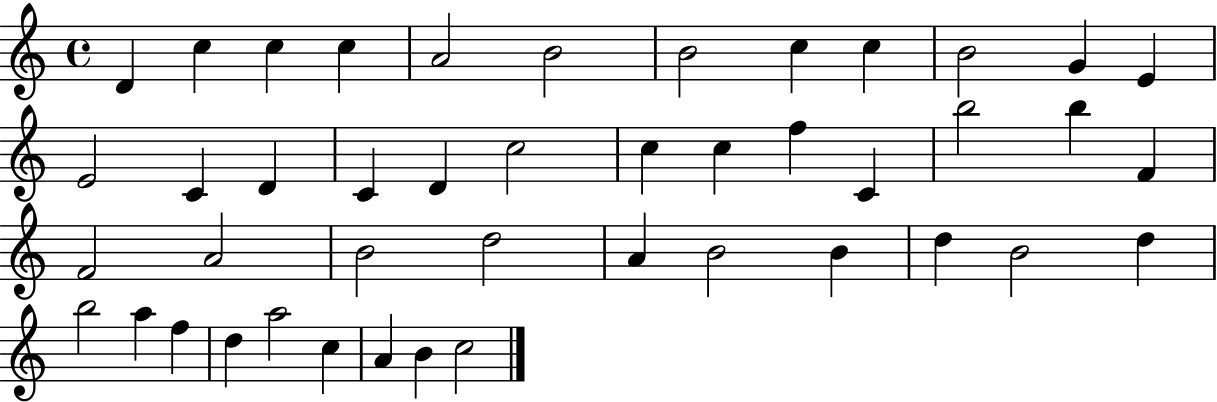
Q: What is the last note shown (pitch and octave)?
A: C5